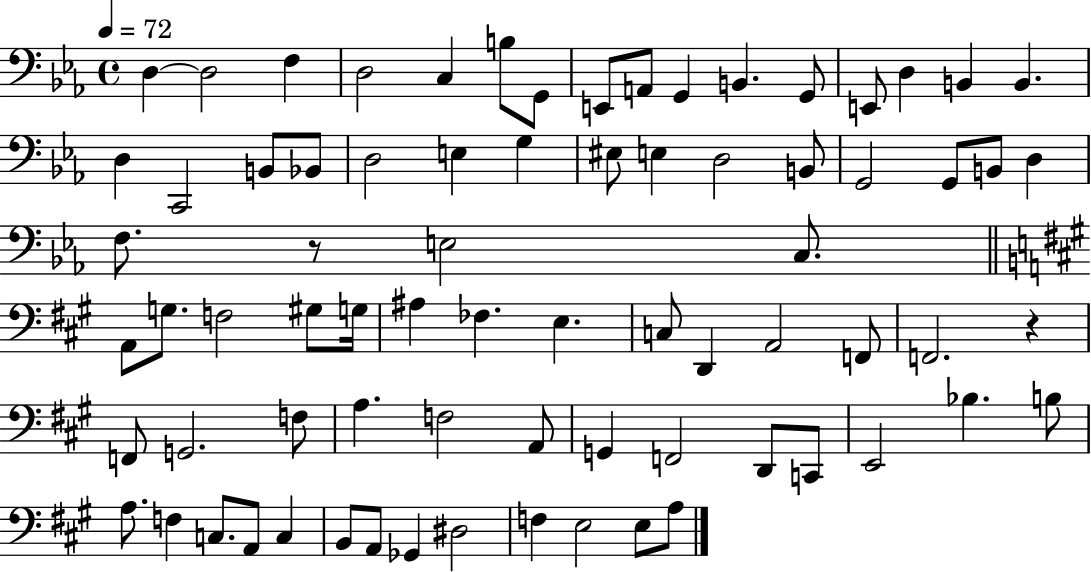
D3/q D3/h F3/q D3/h C3/q B3/e G2/e E2/e A2/e G2/q B2/q. G2/e E2/e D3/q B2/q B2/q. D3/q C2/h B2/e Bb2/e D3/h E3/q G3/q E#3/e E3/q D3/h B2/e G2/h G2/e B2/e D3/q F3/e. R/e E3/h C3/e. A2/e G3/e. F3/h G#3/e G3/s A#3/q Fb3/q. E3/q. C3/e D2/q A2/h F2/e F2/h. R/q F2/e G2/h. F3/e A3/q. F3/h A2/e G2/q F2/h D2/e C2/e E2/h Bb3/q. B3/e A3/e. F3/q C3/e. A2/e C3/q B2/e A2/e Gb2/q D#3/h F3/q E3/h E3/e A3/e